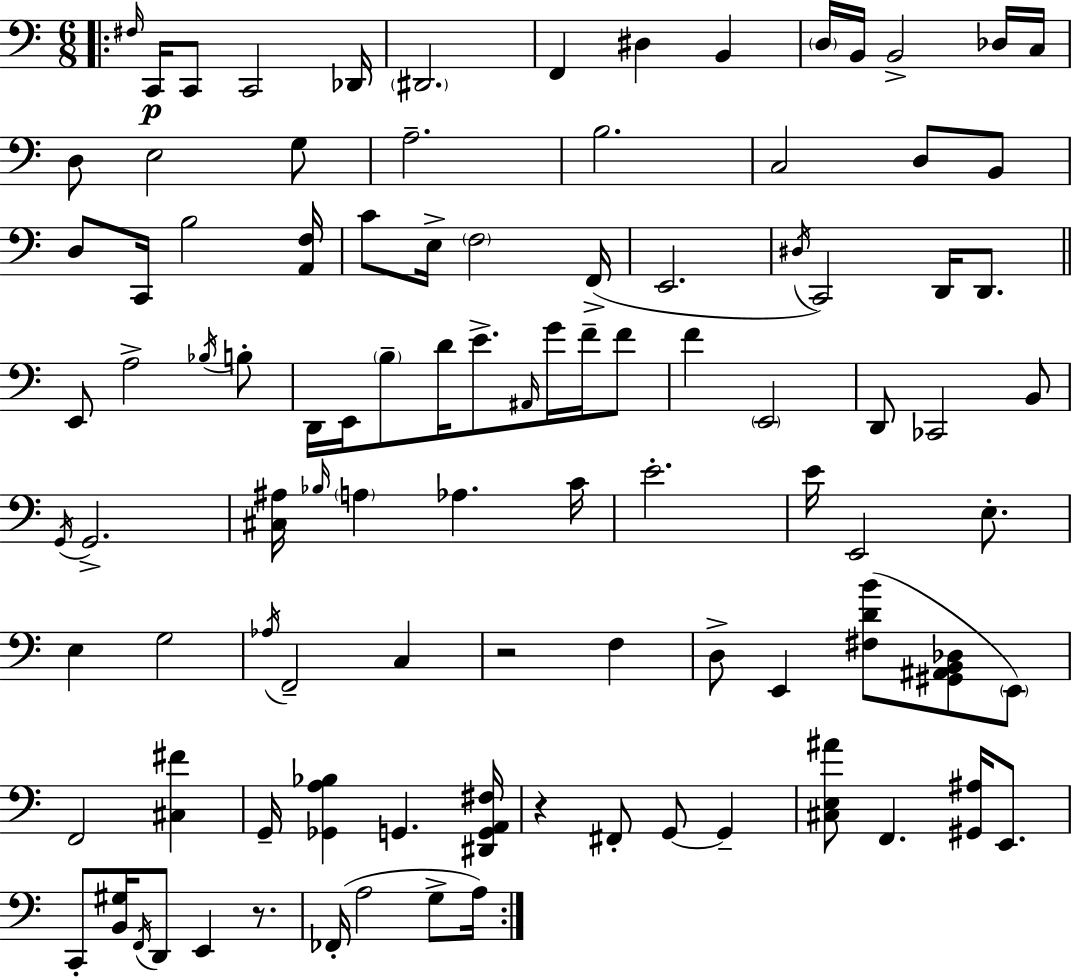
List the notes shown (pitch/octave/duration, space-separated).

{F#3/s} C2/s C2/e C2/h Db2/s D#2/h. F2/q D#3/q B2/q D3/s B2/s B2/h Db3/s C3/s D3/e E3/h G3/e A3/h. B3/h. C3/h D3/e B2/e D3/e C2/s B3/h [A2,F3]/s C4/e E3/s F3/h F2/s E2/h. {D#3/s} C2/h D2/s D2/e. E2/e A3/h {Bb3/s} B3/e D2/s E2/s B3/e D4/s E4/e. {A#2/s} G4/s F4/s F4/e F4/q E2/h D2/e Cb2/h B2/e {G2/s} G2/h. [C#3,A#3]/s {Bb3/s} A3/q Ab3/q. C4/s E4/h. E4/s E2/h E3/e. E3/q G3/h {Ab3/s} F2/h C3/q R/h F3/q D3/e E2/q [F#3,D4,B4]/e [G#2,A#2,B2,Db3]/e E2/e F2/h [C#3,F#4]/q G2/s [Gb2,A3,Bb3]/q G2/q. [D#2,G2,A2,F#3]/s R/q F#2/e G2/e G2/q [C#3,E3,A#4]/e F2/q. [G#2,A#3]/s E2/e. C2/e [B2,G#3]/s {F2/s} D2/e E2/q R/e. Fb2/s A3/h G3/e A3/s